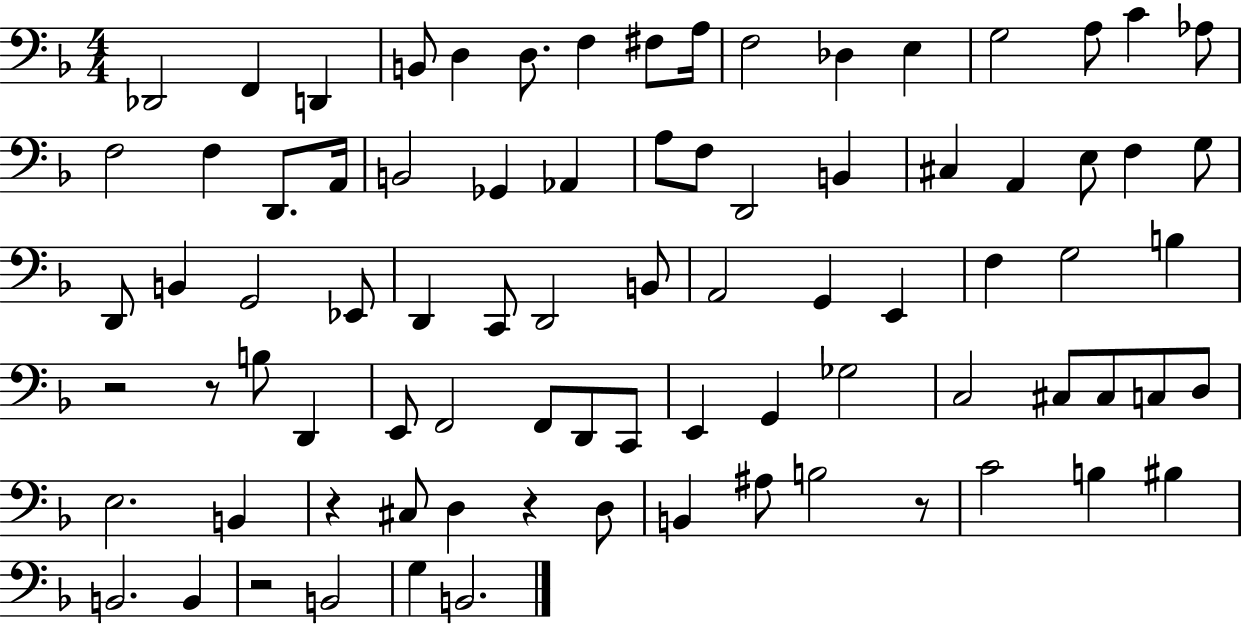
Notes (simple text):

Db2/h F2/q D2/q B2/e D3/q D3/e. F3/q F#3/e A3/s F3/h Db3/q E3/q G3/h A3/e C4/q Ab3/e F3/h F3/q D2/e. A2/s B2/h Gb2/q Ab2/q A3/e F3/e D2/h B2/q C#3/q A2/q E3/e F3/q G3/e D2/e B2/q G2/h Eb2/e D2/q C2/e D2/h B2/e A2/h G2/q E2/q F3/q G3/h B3/q R/h R/e B3/e D2/q E2/e F2/h F2/e D2/e C2/e E2/q G2/q Gb3/h C3/h C#3/e C#3/e C3/e D3/e E3/h. B2/q R/q C#3/e D3/q R/q D3/e B2/q A#3/e B3/h R/e C4/h B3/q B#3/q B2/h. B2/q R/h B2/h G3/q B2/h.